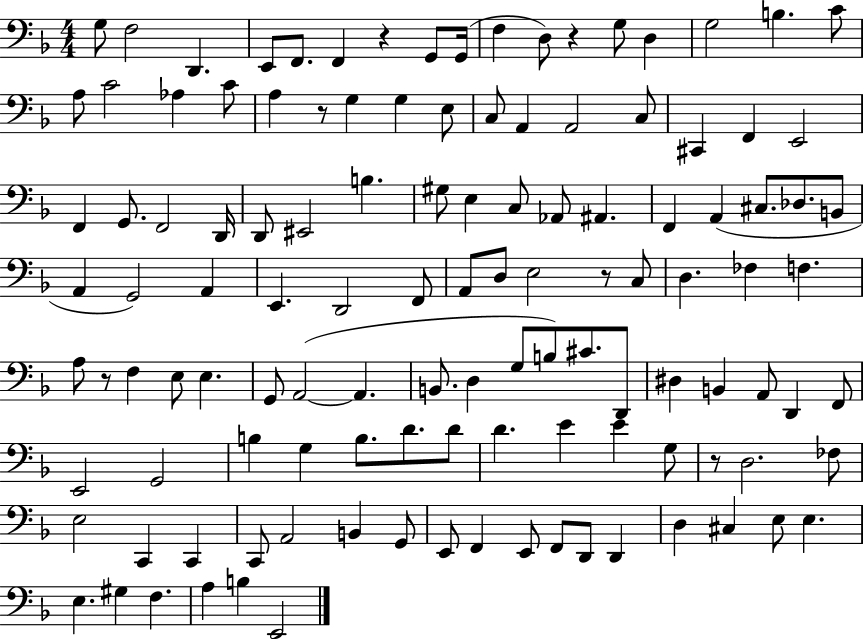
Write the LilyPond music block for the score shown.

{
  \clef bass
  \numericTimeSignature
  \time 4/4
  \key f \major
  g8 f2 d,4. | e,8 f,8. f,4 r4 g,8 g,16( | f4 d8) r4 g8 d4 | g2 b4. c'8 | \break a8 c'2 aes4 c'8 | a4 r8 g4 g4 e8 | c8 a,4 a,2 c8 | cis,4 f,4 e,2 | \break f,4 g,8. f,2 d,16 | d,8 eis,2 b4. | gis8 e4 c8 aes,8 ais,4. | f,4 a,4( cis8. des8. b,8 | \break a,4 g,2) a,4 | e,4. d,2 f,8 | a,8 d8 e2 r8 c8 | d4. fes4 f4. | \break a8 r8 f4 e8 e4. | g,8 a,2~( a,4. | b,8. d4 g8 b8) cis'8. d,8 | dis4 b,4 a,8 d,4 f,8 | \break e,2 g,2 | b4 g4 b8. d'8. d'8 | d'4. e'4 e'4 g8 | r8 d2. fes8 | \break e2 c,4 c,4 | c,8 a,2 b,4 g,8 | e,8 f,4 e,8 f,8 d,8 d,4 | d4 cis4 e8 e4. | \break e4. gis4 f4. | a4 b4 e,2 | \bar "|."
}